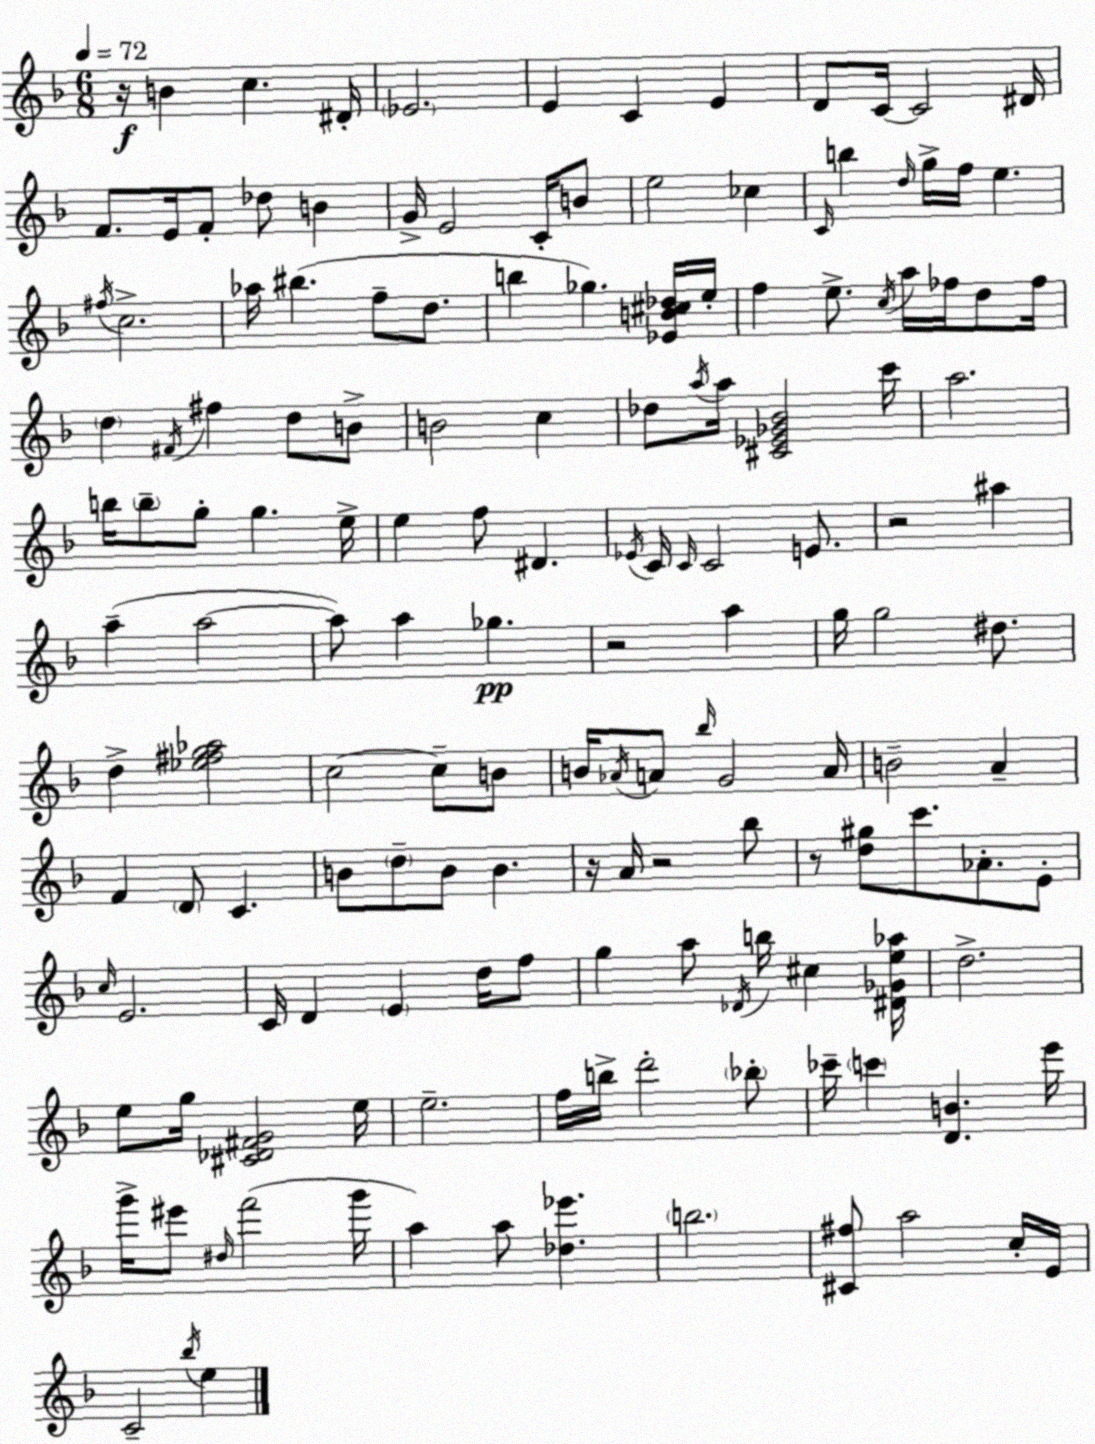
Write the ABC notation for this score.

X:1
T:
M:6/8
L:1/8
Q:1/4=72
K:Dm
!f!z/2 =B2 c3 .^D/2 | _E6 | E2 C2 E2 | D C/2- C4 ^D/2 |
F3/2 E/2 .F _d =B2 | !accent!G/2 E4 .C/2 =B | e4 _c2 | {C/2} =b2 {d/2} !accent!g/2 f/2 e3 |
{/^f/2} !accent!c6 | _a/2 (^b3 !tenuto!f d3/2 | =b2 _g3) [_E=B^c_d]/2 .=e/2 | f2 !accent!e3/2 {/c/2} a/2 _f/2 d _f/2 |
d2 {/^F/2} ^f2 d !accent!=B | =B4 c2 | _d {/a/2} a/2 [^C_E_GB]4 =c'/2 | a6 |
=b/2 !tenuto!=b .g g3 !accent!e/2 | e2 f ^D3 | {/_E/2} C/2 {C/2} C4 =E3/2 | z4 ^a2 |
(!tenuto!a2 a4- | a) a2 !pp!_g3 | z4 a2 | g/2 g4 ^d3/2 |
!accent!d2 [_e^fg_a]4 | c4- !tenuto!c =B | =B/2 {/_A/2} =A {_b/2} G4 =A/2 | !tenuto!=B4 !tenuto!A2 |
F2 D C3 | =B !tenuto!d =B =B3 | z/2 A/2 z4 b | z [d^g] c'3/2 ._A3/2 .E |
{c/2} E6 | C/2 D2 E2 d/2 f | g2 a {/_D/2} =b/2 ^c2 [^D_Ge_a]/2 | !accent!d6 |
e g/2 [^C_D^FG]4 e/2 | !tenuto!e6 | f/2 !accent!=b/2 .d'4 ._b | !tenuto!_c'/2 =c'2 [D=B]3 e'/2 |
!accent!g'/2 ^e' {^d/2} (f'4 g'/2 | a2) a [_d_e']3 | =b6 | [^C^f] a4 .=c/2 E/2 |
!tenuto!C4 {/b/2} e2 |]